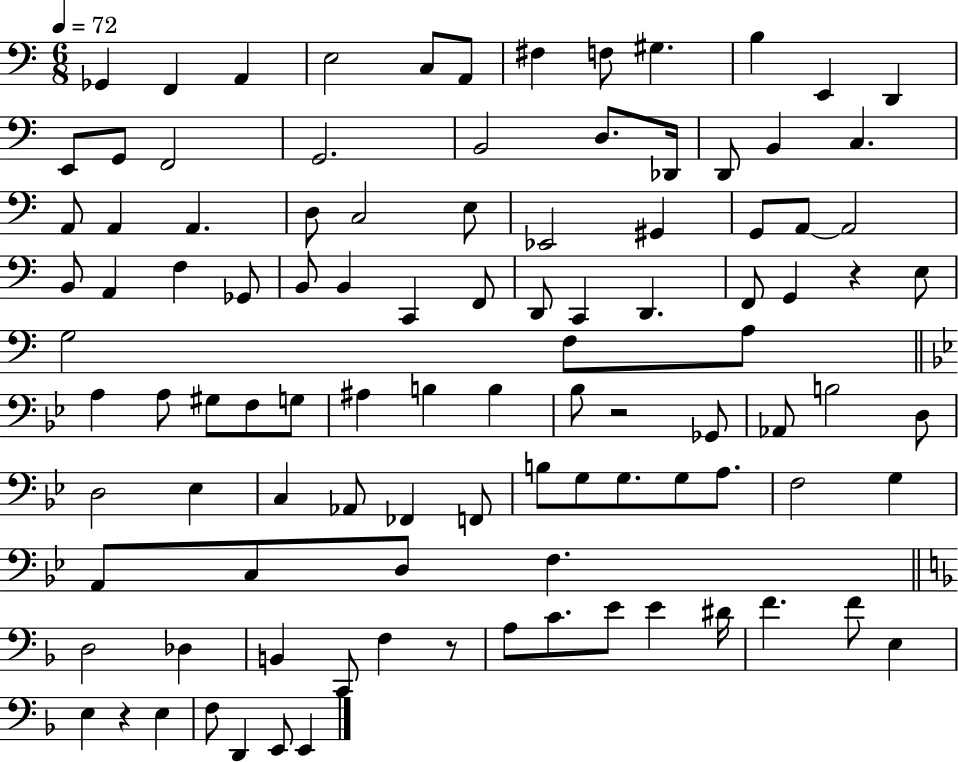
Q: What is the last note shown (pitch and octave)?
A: E2